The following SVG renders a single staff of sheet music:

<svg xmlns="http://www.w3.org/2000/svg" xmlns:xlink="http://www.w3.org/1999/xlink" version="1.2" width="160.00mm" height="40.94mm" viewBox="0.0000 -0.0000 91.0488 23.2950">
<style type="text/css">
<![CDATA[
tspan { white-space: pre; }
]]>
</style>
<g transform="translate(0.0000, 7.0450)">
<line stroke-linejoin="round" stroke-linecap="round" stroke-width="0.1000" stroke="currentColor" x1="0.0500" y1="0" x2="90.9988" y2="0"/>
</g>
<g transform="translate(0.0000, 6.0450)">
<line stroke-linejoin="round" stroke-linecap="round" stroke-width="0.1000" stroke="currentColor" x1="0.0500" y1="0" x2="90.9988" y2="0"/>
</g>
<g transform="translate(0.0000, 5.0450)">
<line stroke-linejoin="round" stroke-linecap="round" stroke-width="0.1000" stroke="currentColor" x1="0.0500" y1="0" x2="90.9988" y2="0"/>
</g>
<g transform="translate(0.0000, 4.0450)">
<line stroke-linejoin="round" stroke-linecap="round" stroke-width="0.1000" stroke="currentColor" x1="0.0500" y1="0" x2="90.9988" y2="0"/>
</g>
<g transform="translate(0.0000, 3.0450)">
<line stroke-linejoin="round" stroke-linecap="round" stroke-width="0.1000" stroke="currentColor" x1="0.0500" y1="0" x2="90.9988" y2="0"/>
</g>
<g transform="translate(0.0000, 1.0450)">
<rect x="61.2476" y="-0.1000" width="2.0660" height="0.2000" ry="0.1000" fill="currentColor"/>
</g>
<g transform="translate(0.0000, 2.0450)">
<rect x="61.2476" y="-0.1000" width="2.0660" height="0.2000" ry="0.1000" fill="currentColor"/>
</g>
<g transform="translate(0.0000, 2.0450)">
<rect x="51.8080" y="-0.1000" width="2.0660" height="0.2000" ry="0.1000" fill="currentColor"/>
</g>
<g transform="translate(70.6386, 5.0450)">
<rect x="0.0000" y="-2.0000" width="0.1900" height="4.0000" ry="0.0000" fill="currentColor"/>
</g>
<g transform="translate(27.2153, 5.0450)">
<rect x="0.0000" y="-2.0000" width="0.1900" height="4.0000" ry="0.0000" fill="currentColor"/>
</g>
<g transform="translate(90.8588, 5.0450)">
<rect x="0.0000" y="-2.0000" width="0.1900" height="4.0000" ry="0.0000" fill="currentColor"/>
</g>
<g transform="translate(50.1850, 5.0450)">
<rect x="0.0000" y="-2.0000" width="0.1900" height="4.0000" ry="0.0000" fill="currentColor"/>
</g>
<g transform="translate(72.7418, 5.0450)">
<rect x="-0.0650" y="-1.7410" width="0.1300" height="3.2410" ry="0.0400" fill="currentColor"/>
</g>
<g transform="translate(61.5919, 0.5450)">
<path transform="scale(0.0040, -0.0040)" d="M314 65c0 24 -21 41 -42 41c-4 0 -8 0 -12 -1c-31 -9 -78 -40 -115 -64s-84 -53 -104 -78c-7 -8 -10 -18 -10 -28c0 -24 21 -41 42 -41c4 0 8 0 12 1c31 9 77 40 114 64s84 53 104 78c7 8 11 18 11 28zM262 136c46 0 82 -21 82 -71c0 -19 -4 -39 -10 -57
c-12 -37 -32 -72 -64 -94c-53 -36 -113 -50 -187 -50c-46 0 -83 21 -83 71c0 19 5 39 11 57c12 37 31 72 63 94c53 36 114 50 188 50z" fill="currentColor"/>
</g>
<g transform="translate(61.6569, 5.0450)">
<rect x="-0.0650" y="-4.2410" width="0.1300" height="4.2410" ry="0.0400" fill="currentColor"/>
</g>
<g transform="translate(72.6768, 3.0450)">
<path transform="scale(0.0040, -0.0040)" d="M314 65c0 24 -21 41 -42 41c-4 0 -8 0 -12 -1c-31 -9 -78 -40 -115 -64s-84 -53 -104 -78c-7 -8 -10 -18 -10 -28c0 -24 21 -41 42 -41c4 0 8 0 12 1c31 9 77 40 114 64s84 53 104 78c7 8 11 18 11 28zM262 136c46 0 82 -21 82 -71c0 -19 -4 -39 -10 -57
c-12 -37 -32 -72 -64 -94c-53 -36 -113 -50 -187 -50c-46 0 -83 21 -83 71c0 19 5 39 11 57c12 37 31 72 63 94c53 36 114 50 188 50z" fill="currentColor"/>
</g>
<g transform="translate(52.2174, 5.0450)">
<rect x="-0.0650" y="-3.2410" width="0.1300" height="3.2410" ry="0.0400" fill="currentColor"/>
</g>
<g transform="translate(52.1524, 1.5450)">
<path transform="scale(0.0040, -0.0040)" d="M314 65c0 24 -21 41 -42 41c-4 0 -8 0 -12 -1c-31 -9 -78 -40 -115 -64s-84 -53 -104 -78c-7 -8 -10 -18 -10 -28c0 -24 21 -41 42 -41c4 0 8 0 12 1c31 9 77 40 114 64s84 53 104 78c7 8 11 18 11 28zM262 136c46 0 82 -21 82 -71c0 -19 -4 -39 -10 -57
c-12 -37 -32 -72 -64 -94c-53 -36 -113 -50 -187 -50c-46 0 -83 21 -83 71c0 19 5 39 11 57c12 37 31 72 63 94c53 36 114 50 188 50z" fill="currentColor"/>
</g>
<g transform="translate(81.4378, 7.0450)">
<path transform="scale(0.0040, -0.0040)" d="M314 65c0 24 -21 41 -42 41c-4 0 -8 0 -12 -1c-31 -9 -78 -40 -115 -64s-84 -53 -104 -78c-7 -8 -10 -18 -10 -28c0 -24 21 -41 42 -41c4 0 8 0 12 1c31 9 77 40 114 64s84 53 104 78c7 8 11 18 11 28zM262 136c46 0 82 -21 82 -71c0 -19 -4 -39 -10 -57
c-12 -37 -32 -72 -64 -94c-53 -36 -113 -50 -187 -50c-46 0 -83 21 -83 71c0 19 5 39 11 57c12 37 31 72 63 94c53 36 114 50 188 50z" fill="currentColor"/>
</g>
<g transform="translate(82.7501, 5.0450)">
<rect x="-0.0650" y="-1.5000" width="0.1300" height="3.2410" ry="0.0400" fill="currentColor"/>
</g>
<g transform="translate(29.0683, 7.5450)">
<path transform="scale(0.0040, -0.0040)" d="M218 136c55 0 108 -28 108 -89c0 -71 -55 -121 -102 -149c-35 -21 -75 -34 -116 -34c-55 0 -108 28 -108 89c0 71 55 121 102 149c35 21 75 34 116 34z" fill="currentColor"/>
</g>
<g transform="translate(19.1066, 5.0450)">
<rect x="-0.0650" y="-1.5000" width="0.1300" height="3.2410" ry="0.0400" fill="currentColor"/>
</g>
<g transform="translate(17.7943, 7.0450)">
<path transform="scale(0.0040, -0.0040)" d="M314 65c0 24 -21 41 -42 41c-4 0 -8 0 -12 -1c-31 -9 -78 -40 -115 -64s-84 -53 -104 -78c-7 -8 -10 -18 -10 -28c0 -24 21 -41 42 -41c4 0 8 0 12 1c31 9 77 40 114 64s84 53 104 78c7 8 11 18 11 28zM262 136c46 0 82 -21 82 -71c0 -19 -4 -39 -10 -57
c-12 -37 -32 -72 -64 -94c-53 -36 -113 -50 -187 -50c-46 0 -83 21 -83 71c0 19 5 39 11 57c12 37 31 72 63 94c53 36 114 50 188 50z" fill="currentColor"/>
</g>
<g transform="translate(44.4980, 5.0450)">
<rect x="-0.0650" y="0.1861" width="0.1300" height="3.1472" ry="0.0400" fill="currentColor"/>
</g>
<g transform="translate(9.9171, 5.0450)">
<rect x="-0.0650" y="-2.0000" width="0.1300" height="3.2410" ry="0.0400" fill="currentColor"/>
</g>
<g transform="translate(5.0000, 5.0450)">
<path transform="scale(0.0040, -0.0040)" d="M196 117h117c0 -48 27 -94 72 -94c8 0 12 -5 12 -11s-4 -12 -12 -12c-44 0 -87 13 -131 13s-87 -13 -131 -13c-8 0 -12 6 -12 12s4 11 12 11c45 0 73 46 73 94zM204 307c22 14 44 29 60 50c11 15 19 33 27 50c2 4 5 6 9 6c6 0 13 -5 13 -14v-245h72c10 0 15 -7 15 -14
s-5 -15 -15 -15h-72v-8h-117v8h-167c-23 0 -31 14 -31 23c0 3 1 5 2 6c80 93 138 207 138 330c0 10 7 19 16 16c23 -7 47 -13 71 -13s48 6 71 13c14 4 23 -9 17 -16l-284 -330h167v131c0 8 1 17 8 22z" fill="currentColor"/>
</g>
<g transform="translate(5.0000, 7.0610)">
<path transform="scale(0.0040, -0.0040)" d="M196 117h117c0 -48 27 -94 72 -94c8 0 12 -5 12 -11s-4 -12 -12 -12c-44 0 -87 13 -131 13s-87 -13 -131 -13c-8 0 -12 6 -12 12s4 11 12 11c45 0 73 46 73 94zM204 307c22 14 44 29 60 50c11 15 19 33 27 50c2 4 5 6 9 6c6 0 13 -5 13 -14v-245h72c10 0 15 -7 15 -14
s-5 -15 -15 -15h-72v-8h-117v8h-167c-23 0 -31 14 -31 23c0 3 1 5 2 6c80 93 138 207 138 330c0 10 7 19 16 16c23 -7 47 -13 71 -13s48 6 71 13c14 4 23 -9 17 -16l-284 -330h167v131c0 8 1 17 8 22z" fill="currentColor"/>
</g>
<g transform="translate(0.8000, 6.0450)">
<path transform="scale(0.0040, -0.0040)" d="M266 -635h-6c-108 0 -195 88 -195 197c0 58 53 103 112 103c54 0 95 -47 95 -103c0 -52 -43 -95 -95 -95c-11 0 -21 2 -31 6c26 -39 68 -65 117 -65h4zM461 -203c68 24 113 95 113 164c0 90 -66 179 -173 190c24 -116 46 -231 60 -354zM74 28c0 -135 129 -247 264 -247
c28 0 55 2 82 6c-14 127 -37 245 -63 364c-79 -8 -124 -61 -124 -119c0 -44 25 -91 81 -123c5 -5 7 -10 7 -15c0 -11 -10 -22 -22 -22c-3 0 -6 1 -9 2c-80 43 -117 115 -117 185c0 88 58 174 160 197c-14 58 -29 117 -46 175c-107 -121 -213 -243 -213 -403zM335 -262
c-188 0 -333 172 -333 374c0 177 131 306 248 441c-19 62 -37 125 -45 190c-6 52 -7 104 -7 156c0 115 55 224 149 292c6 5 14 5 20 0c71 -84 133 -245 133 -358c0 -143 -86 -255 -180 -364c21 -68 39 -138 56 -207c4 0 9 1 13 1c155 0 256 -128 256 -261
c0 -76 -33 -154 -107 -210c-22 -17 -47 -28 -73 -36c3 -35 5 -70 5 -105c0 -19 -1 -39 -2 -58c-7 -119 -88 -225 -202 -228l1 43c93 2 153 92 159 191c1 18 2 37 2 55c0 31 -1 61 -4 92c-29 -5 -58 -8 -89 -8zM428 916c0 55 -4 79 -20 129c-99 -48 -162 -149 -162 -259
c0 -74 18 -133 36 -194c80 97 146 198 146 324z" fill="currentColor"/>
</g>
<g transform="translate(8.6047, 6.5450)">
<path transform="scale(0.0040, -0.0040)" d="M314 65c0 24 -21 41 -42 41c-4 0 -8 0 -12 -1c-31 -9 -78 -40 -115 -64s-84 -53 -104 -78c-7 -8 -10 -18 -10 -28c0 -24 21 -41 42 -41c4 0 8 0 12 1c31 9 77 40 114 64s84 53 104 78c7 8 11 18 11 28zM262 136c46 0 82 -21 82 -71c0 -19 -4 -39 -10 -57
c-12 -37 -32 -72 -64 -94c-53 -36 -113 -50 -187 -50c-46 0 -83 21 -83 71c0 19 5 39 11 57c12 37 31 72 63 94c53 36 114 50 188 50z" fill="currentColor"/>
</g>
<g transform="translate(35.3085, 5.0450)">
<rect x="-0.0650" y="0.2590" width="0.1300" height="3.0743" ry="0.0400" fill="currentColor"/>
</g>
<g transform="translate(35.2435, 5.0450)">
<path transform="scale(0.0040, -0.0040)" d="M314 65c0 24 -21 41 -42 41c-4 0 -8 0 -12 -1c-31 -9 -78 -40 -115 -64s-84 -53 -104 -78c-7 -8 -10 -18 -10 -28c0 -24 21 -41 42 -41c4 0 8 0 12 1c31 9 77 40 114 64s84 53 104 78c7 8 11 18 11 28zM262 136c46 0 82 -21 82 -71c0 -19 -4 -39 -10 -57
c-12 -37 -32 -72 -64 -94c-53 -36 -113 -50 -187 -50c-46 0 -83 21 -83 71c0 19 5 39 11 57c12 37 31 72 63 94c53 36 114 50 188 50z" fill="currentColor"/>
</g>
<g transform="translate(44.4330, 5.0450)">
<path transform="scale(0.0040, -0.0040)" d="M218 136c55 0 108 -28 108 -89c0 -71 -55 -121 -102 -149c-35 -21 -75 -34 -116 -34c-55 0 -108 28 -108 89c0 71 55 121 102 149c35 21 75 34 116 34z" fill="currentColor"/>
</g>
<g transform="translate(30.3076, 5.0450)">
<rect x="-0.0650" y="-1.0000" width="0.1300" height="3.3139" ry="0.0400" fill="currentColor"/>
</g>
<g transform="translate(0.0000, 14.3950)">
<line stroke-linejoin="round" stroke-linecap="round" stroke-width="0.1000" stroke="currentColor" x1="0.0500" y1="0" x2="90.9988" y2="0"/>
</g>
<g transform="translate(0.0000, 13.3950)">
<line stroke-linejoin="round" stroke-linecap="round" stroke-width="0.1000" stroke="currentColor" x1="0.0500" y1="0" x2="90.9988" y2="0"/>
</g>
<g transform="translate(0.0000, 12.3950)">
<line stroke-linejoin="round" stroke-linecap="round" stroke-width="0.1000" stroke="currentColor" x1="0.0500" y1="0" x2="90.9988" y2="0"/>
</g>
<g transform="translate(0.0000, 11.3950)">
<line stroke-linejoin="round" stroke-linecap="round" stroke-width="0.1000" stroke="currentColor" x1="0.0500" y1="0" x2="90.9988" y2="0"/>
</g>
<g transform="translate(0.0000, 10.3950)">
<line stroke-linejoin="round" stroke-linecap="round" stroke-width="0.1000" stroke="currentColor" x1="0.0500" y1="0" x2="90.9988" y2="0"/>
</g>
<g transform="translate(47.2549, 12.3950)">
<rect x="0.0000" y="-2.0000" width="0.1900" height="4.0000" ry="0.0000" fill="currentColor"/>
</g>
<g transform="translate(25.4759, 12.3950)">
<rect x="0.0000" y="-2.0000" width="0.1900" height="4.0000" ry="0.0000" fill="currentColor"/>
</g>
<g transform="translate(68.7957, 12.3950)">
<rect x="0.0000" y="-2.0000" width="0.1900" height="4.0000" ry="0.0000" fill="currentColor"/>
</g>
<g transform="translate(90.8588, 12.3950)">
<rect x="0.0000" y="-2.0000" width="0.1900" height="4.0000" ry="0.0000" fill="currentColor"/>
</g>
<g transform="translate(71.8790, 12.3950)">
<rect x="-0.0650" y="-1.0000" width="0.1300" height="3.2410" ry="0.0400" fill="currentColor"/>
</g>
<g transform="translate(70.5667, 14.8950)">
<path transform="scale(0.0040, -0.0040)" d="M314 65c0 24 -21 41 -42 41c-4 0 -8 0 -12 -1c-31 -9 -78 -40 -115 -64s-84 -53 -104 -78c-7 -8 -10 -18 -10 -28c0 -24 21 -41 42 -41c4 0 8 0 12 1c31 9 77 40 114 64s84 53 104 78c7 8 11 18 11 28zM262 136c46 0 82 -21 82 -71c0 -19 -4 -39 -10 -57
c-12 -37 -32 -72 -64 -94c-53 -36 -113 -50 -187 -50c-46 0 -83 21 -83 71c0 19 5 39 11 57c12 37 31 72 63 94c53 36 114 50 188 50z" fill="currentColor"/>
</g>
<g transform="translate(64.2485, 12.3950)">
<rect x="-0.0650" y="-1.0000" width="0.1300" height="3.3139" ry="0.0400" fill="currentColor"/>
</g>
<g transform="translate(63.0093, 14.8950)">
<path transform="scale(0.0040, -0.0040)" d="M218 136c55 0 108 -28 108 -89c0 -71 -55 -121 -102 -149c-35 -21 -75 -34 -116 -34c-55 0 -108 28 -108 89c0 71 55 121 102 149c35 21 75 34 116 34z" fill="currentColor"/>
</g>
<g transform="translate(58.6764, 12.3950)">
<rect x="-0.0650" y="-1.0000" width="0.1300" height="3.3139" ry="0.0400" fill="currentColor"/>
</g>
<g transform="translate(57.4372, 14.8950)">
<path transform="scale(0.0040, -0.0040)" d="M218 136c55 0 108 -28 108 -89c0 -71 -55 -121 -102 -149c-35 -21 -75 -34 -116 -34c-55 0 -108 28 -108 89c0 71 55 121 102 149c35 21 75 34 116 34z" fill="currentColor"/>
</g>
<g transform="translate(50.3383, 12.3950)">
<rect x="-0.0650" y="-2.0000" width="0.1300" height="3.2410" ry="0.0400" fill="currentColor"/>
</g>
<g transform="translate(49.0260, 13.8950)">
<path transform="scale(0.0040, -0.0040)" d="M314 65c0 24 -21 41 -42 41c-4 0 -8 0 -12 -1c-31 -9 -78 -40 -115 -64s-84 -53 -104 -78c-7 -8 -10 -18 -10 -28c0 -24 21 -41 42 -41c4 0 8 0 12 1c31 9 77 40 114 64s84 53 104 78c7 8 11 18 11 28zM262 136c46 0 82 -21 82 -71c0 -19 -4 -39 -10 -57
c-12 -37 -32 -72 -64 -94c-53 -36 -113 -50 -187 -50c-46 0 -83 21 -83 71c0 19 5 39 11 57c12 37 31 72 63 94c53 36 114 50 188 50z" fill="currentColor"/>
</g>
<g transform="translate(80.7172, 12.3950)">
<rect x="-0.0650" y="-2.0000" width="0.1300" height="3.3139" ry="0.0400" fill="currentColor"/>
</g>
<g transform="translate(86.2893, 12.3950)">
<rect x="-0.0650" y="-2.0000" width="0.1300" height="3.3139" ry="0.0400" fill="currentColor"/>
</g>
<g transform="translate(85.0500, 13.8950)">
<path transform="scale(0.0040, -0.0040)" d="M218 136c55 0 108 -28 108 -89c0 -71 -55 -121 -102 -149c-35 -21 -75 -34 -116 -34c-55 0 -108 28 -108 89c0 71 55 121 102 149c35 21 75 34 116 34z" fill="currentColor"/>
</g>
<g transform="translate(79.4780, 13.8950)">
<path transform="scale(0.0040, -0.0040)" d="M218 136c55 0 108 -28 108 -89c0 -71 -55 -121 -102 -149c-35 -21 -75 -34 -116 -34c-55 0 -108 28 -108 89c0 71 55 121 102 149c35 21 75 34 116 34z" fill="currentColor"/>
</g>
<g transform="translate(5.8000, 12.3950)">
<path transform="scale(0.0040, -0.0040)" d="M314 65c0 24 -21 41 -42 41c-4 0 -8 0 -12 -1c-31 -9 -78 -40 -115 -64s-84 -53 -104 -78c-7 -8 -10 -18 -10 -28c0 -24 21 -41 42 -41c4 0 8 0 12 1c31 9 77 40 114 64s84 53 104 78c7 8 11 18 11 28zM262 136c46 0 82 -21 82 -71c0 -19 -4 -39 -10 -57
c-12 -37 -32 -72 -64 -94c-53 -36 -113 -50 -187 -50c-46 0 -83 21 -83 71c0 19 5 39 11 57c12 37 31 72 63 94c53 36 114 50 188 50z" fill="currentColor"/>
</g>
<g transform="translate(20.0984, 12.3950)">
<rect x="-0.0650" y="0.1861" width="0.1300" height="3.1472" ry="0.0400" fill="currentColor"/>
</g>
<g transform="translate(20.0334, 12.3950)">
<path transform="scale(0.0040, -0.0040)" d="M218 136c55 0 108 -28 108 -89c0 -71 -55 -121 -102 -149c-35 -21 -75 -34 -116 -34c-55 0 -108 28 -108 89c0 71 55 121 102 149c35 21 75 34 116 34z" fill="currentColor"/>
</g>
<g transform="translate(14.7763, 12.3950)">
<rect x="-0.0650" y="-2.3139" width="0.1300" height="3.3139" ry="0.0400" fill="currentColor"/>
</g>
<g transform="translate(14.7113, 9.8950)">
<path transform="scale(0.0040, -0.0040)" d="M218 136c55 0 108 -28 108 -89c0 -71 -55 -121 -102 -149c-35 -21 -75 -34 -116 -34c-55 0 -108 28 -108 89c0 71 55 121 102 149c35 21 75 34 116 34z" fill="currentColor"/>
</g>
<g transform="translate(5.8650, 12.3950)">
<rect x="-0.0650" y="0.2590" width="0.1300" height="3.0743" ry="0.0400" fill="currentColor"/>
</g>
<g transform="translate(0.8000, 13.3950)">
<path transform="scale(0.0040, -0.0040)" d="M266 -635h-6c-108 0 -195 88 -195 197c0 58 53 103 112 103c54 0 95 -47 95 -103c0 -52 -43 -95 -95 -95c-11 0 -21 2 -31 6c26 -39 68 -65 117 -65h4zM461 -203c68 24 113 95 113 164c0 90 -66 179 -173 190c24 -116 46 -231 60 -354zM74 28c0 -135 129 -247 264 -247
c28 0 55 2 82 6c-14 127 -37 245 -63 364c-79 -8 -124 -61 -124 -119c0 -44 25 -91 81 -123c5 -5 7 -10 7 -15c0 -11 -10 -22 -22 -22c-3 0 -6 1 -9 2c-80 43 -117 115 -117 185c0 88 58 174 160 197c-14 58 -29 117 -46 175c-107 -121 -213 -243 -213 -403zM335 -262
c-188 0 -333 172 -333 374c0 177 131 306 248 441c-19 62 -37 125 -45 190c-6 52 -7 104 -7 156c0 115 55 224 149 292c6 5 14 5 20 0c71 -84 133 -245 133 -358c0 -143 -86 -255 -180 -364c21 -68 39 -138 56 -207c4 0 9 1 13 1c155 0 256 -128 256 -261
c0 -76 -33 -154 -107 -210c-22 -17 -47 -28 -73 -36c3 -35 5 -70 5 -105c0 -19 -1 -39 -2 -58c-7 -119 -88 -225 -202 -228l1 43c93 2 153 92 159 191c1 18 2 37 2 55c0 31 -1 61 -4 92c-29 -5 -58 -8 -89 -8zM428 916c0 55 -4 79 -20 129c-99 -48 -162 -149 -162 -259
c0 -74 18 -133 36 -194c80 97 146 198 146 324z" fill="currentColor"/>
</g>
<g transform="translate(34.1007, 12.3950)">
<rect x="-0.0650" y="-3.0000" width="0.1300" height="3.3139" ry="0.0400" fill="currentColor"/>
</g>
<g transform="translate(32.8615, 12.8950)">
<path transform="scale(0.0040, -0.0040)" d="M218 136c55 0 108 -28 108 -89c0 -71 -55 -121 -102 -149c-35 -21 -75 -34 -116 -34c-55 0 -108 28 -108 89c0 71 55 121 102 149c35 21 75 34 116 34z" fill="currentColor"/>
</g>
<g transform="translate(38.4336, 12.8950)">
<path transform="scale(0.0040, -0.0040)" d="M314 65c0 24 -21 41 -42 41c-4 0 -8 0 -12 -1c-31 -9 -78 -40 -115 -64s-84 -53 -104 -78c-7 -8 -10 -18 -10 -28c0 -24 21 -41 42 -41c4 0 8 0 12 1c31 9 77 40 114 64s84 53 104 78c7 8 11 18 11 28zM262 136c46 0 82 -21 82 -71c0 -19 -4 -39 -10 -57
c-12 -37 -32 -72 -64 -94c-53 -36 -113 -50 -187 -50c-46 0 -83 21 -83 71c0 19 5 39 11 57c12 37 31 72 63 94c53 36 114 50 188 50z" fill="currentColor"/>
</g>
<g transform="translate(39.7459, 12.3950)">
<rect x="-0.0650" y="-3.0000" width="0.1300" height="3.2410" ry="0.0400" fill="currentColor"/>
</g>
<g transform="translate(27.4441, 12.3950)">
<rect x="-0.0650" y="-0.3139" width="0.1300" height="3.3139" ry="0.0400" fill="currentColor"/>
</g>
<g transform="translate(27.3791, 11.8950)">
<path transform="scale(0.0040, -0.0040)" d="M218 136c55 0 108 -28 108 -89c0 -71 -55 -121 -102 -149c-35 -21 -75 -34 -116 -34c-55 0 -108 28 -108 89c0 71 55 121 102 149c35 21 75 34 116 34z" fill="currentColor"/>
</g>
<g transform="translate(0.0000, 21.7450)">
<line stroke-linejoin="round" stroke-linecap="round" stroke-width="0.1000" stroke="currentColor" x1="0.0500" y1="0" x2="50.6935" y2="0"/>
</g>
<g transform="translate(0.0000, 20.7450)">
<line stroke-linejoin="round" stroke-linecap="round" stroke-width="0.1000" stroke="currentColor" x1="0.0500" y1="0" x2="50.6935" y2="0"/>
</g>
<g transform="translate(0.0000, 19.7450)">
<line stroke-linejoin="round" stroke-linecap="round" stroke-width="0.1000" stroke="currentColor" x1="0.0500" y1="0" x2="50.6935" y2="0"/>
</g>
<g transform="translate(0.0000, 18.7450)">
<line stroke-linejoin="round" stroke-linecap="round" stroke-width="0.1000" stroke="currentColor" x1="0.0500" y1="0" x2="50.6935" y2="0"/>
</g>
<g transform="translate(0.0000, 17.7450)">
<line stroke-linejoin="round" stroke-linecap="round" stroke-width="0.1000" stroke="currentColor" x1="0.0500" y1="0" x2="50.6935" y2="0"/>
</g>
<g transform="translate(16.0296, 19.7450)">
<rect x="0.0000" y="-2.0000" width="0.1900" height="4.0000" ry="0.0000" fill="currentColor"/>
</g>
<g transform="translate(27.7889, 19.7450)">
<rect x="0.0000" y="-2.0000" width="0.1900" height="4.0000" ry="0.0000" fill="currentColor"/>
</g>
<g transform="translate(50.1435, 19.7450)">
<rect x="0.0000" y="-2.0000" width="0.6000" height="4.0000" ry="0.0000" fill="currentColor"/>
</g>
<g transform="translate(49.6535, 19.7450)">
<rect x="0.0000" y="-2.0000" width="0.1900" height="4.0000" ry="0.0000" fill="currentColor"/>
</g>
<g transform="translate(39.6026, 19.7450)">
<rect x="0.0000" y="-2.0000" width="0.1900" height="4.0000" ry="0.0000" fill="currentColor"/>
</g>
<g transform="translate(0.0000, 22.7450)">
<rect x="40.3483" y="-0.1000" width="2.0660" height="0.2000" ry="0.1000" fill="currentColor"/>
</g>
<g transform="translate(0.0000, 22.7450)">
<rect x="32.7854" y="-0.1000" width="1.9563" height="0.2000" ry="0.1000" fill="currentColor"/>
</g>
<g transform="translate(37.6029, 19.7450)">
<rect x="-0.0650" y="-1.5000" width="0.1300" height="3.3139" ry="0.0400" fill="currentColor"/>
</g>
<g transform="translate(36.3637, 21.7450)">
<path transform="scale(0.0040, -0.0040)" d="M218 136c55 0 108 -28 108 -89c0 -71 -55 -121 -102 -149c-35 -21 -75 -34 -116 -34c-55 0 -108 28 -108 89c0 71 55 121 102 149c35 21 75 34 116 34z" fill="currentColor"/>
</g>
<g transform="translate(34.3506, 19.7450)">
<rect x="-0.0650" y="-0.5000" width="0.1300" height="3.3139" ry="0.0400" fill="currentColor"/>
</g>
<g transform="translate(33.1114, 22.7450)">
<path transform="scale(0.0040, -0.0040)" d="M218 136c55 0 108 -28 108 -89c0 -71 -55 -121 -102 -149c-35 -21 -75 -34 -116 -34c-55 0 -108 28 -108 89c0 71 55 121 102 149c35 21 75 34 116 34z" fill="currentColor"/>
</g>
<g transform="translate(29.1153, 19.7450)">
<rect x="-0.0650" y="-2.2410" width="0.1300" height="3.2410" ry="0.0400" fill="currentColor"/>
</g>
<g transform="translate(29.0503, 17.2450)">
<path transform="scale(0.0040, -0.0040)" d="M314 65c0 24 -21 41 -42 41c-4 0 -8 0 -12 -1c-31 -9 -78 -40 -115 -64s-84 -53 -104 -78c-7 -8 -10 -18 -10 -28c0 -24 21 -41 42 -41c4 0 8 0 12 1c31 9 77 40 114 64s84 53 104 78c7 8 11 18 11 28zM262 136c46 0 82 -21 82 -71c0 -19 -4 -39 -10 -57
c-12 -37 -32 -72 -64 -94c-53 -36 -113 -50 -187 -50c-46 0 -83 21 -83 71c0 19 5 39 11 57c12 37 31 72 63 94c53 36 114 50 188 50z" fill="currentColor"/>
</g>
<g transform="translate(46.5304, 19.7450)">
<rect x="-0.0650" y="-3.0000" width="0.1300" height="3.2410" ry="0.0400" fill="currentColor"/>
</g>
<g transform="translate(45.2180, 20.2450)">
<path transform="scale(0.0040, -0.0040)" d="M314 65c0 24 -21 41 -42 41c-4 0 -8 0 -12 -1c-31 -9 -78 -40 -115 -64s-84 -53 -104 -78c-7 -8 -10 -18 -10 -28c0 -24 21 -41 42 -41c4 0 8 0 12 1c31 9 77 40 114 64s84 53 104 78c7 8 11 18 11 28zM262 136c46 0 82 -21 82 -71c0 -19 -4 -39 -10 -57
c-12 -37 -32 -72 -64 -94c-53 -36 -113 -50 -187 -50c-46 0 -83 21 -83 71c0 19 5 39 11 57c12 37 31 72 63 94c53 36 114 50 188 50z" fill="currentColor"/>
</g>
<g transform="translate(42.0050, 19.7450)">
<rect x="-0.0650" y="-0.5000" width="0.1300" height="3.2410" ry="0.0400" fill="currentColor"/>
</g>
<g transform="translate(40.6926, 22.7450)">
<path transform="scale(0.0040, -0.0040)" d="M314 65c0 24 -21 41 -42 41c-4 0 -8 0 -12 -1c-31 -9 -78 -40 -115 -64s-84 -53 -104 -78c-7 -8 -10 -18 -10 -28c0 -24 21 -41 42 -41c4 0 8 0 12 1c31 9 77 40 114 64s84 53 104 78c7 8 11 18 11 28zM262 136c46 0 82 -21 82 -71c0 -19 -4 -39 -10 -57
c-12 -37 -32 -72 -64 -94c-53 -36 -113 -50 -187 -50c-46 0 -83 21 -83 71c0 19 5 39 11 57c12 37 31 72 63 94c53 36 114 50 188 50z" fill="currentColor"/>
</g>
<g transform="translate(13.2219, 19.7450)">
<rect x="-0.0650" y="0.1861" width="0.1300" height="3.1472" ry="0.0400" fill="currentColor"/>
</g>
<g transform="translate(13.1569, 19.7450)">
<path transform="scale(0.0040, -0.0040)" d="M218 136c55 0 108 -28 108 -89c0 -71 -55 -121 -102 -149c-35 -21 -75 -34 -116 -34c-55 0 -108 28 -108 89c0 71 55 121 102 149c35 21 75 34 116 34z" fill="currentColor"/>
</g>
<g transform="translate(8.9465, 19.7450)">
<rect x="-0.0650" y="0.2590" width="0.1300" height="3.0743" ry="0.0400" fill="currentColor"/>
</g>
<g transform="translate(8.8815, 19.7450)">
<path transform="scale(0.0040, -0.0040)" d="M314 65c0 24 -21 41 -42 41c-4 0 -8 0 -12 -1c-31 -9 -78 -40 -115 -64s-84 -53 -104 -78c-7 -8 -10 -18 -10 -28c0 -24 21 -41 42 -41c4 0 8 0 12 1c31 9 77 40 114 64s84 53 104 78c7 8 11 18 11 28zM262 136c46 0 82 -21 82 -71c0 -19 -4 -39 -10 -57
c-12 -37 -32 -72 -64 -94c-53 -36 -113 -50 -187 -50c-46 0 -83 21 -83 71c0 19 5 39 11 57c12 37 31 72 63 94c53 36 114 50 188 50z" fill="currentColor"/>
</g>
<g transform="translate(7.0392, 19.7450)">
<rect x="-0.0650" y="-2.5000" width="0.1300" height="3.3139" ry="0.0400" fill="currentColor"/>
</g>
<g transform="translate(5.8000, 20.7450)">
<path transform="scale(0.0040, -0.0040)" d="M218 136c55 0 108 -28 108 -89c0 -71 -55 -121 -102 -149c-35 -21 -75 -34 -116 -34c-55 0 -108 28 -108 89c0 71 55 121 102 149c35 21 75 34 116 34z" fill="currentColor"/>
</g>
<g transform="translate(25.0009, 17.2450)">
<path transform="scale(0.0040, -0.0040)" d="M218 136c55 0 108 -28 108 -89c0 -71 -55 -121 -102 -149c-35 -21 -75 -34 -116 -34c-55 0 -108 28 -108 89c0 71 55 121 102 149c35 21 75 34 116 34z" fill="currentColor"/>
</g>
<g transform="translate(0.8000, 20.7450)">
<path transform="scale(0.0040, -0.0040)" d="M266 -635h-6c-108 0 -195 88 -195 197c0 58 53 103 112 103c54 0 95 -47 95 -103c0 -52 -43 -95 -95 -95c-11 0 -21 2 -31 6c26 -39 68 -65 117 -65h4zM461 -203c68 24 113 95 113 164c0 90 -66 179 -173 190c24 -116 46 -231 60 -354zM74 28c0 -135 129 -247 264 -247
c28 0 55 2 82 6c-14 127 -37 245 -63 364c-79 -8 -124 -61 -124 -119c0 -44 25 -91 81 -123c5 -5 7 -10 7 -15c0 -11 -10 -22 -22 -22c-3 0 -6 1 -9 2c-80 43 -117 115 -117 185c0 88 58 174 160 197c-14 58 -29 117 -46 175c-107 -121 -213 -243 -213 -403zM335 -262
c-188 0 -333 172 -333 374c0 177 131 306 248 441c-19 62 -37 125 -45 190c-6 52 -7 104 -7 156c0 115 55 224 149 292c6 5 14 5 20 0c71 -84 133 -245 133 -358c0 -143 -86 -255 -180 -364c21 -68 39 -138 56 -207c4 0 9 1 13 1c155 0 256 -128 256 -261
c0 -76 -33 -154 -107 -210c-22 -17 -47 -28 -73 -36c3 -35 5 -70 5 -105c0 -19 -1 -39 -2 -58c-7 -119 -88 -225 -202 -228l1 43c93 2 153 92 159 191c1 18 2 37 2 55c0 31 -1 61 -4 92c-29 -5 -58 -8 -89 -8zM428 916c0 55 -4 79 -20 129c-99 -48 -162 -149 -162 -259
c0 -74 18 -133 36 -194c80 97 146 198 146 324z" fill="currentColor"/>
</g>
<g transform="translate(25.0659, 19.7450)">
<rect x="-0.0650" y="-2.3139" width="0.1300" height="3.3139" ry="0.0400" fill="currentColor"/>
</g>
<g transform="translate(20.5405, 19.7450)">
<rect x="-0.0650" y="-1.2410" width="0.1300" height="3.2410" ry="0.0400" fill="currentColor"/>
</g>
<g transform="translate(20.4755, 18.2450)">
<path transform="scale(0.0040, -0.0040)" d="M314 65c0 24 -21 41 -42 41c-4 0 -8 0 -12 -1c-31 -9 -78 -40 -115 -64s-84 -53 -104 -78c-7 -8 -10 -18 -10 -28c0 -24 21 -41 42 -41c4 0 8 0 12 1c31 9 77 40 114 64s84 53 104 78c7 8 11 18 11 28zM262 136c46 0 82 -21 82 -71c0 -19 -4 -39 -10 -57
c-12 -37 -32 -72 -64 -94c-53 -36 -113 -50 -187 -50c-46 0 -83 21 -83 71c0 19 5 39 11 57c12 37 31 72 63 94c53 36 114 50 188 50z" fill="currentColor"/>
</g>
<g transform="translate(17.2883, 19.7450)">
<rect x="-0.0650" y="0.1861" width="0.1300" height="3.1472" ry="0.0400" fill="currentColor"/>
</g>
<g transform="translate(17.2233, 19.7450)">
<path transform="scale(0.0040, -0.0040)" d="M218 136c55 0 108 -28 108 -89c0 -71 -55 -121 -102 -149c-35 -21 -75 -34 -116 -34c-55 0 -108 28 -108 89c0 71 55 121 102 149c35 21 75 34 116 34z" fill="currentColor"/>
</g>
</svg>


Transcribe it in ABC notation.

X:1
T:
M:4/4
L:1/8
K:C
F4 E4 | D2 B4 B2 | b4 d'4 | f4 E4 |
B4 g2 B2 | c2 A2 A4 | F4 D2 D2 | D4 F2 F2 |
G2 B4 B2 | B2 e4 g2 | g4 C2 E2 | C4 A4 |]